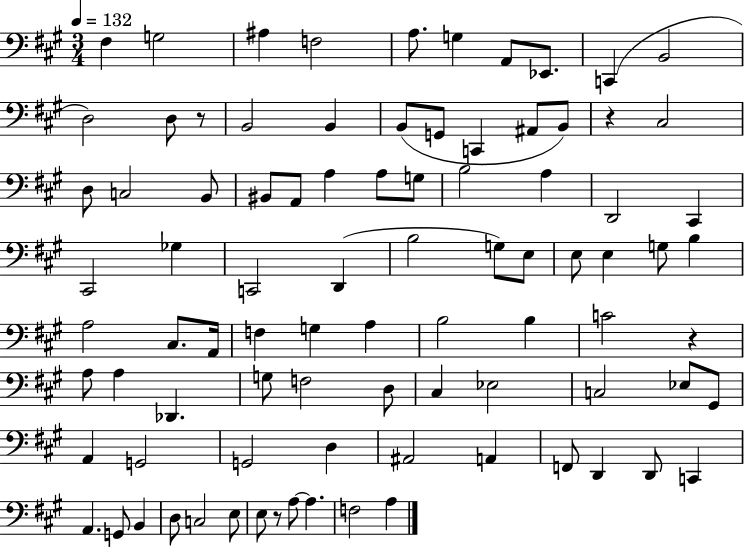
{
  \clef bass
  \numericTimeSignature
  \time 3/4
  \key a \major
  \tempo 4 = 132
  fis4 g2 | ais4 f2 | a8. g4 a,8 ees,8. | c,4( b,2 | \break d2) d8 r8 | b,2 b,4 | b,8( g,8 c,4 ais,8 b,8) | r4 cis2 | \break d8 c2 b,8 | bis,8 a,8 a4 a8 g8 | b2 a4 | d,2 cis,4 | \break cis,2 ges4 | c,2 d,4( | b2 g8) e8 | e8 e4 g8 b4 | \break a2 cis8. a,16 | f4 g4 a4 | b2 b4 | c'2 r4 | \break a8 a4 des,4. | g8 f2 d8 | cis4 ees2 | c2 ees8 gis,8 | \break a,4 g,2 | g,2 d4 | ais,2 a,4 | f,8 d,4 d,8 c,4 | \break a,4. g,8 b,4 | d8 c2 e8 | e8 r8 a8~ a4. | f2 a4 | \break \bar "|."
}